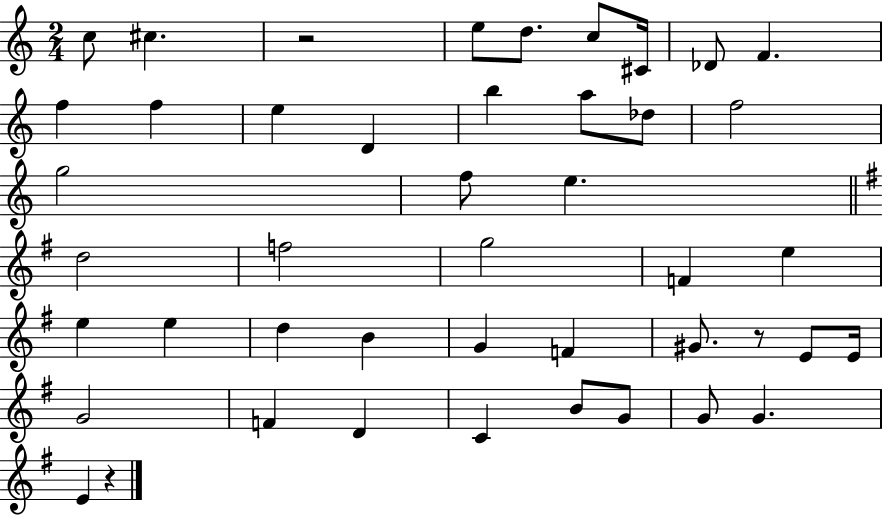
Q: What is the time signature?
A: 2/4